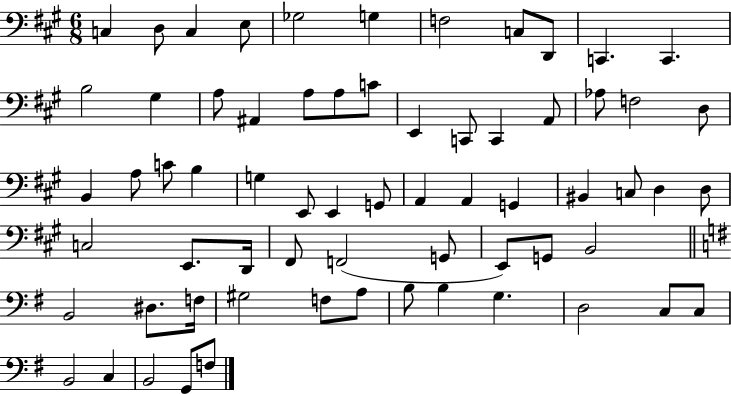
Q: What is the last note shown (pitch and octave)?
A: F3